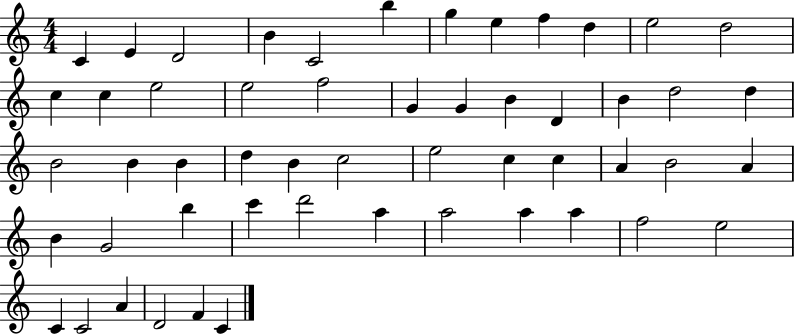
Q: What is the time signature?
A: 4/4